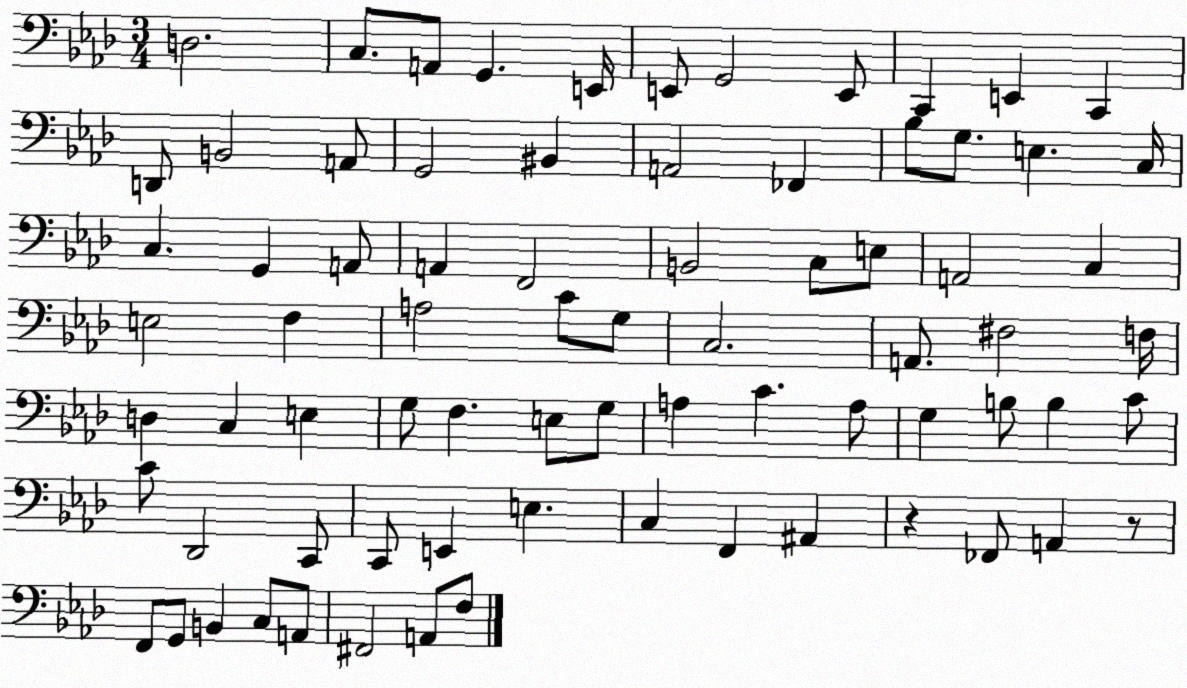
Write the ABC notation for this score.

X:1
T:
M:3/4
L:1/8
K:Ab clef=bass
=D,6 | C,3/2 =A,, G,,3 =E,,/2 | =E,, G,,4 =E,, | C,,2 =E,,2 C,,2 |
=D,, =B,,4 =A,, | G,,4 ^B,,2 | =A,,4 _F,,2 | B, G,3/2 =E,3 C,/2 |
C,3 G,,2 =A,, | =A,,2 F,,4 | =B,,4 C, =E, | =A,,4 C,2 |
=E,4 F,2 | =A,4 C G, | C,6 | =A,,3/2 ^F,4 =F,/2 |
=D,2 C,2 =E,2 | G, F,3 =E, G, | =A,2 C3 =A, | G,2 =B, =B,2 C |
C D,,4 C,, | C,, =E,,2 =E,3 | C,2 F,,2 ^A,,2 | z2 _F,, =A,,2 z |
F,, G,, =B,,2 C, =A,, | ^F,,4 =A,, =F, |]